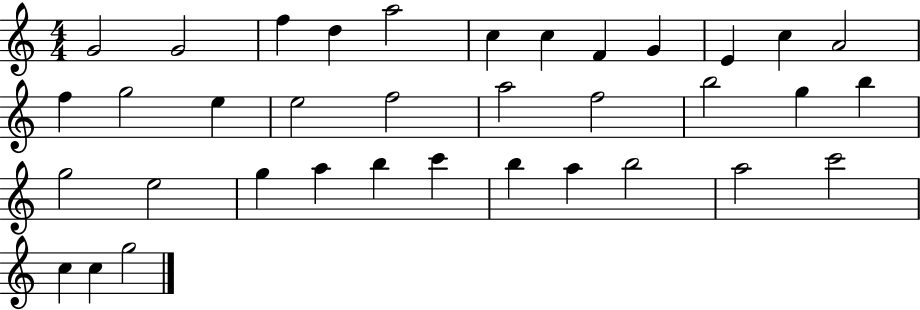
G4/h G4/h F5/q D5/q A5/h C5/q C5/q F4/q G4/q E4/q C5/q A4/h F5/q G5/h E5/q E5/h F5/h A5/h F5/h B5/h G5/q B5/q G5/h E5/h G5/q A5/q B5/q C6/q B5/q A5/q B5/h A5/h C6/h C5/q C5/q G5/h